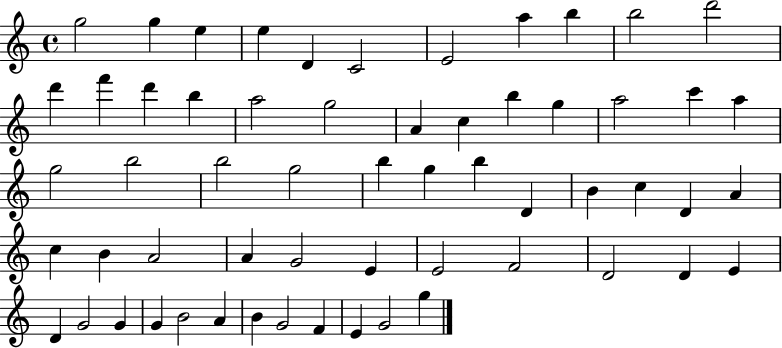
X:1
T:
M:C
L:1/8
K:C
g4 g2 e2 | e2 D2 C4 | E4 a2 b2 | b4 d'4 |
d'2 f'2 d'2 b2 | a4 g4 | A2 c2 b2 g2 | a4 c'2 a2 |
g4 b4 | b4 g4 | b2 g2 b2 D2 | B2 c2 D2 A2 |
c2 B2 A4 | A2 G4 E2 | E4 F4 | D4 D2 E2 |
D2 G4 G2 | G2 B4 A2 | B2 G4 F2 | E2 G4 g2 |]